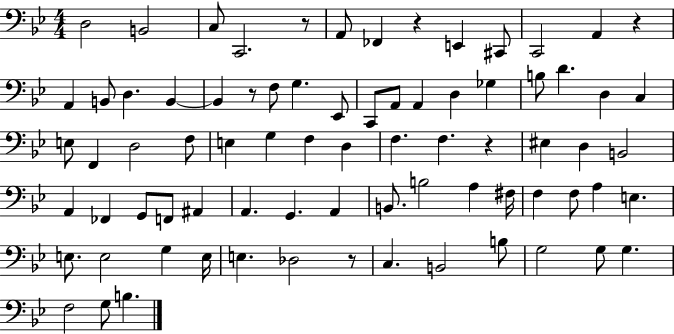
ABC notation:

X:1
T:
M:4/4
L:1/8
K:Bb clef=bass
D,4 =B,,4 | C, C,,6 z | A,, _F,,2 z2 =E,,2 ^C,, | C,,4 A,,2 z2 |
A,,2 =B,, D,3 =B,,2- | =B,,2 z F, G,3 E,, | C,, A,, A,,2 D,2 _G,2 | =B, D3 D,2 C,2 |
=E, F,,2 D,4 F, | =E,2 G,2 F,2 D,2 | F,3 F,3 z2 | ^E,2 D,2 =B,,4 |
A,,2 _F,,2 G,, =F,, ^A,,2 | A,,3 G,,3 A,,2 | =B,,3/2 =B,4 A,2 ^F,/2 | F,2 F, A,2 =E,3 |
=E,3/2 =E,4 G,2 =E,/2 | =E,3 _D,4 z | C,3 =B,,4 =B, | G,4 G, G,3 |
F,4 G, =B,3 |]